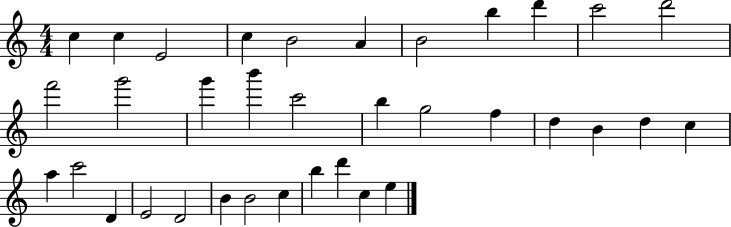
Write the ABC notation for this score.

X:1
T:
M:4/4
L:1/8
K:C
c2 c2 E4 | c2 B4 A2 | B4 b2 d'2 | c'4 d'4 |
f'4 g'4 | g'2 b'2 c'4 | b2 g4 f2 | d2 B2 d2 c2 |
a2 c'4 D2 | E4 D4 | B2 B4 c2 | b2 d'2 c2 e2 |]